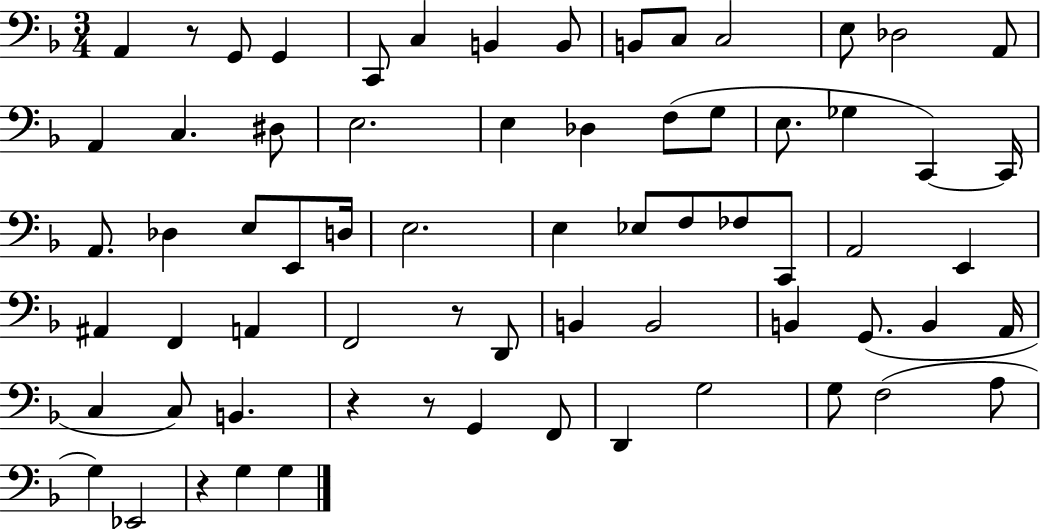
{
  \clef bass
  \numericTimeSignature
  \time 3/4
  \key f \major
  a,4 r8 g,8 g,4 | c,8 c4 b,4 b,8 | b,8 c8 c2 | e8 des2 a,8 | \break a,4 c4. dis8 | e2. | e4 des4 f8( g8 | e8. ges4 c,4~) c,16 | \break a,8. des4 e8 e,8 d16 | e2. | e4 ees8 f8 fes8 c,8 | a,2 e,4 | \break ais,4 f,4 a,4 | f,2 r8 d,8 | b,4 b,2 | b,4 g,8.( b,4 a,16 | \break c4 c8) b,4. | r4 r8 g,4 f,8 | d,4 g2 | g8 f2( a8 | \break g4) ees,2 | r4 g4 g4 | \bar "|."
}